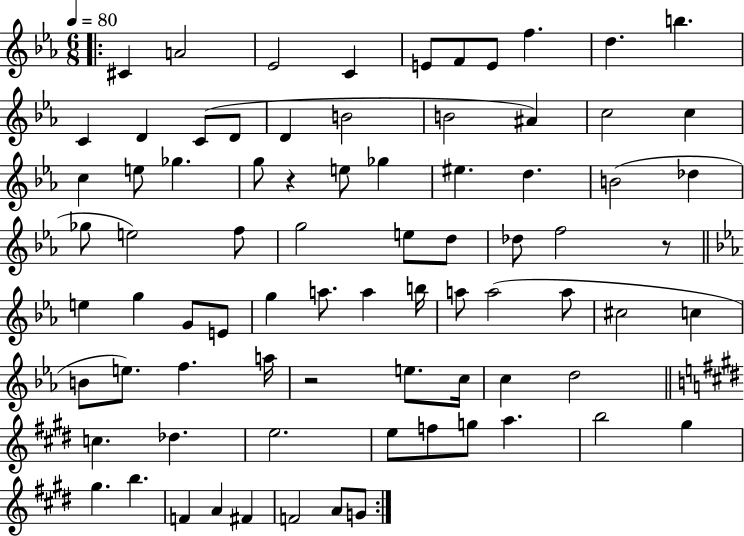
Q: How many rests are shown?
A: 3